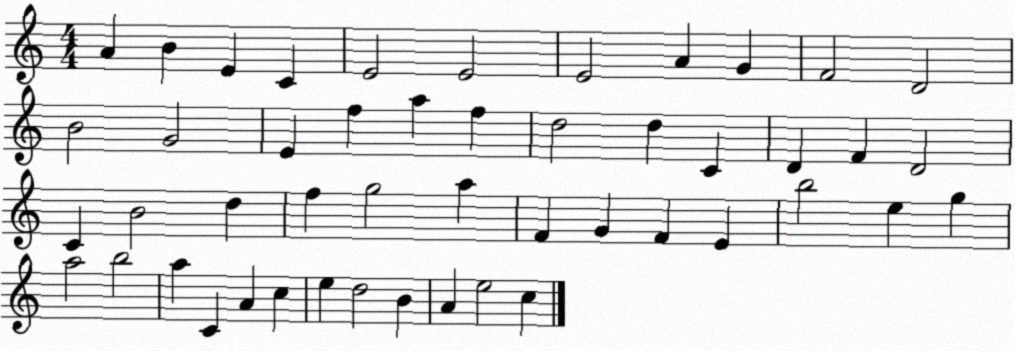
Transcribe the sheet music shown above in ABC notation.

X:1
T:
M:4/4
L:1/8
K:C
A2 B2 E2 C2 | E4 E4 | E4 A2 G2 | F4 D4 |
B4 G4 | E2 f2 a2 f2 | d4 d2 C2 | D2 F2 D4 |
C2 B4 d2 | f2 g4 a2 | F2 G2 F2 E2 | b4 e2 g2 |
a4 b4 | a2 C2 A2 c2 | e2 d4 B2 | A2 e4 c2 |]